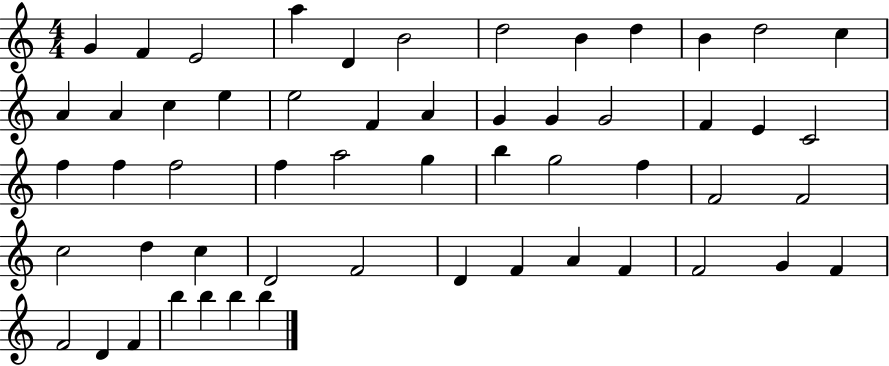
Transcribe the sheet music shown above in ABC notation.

X:1
T:
M:4/4
L:1/8
K:C
G2 F2 E4 | a2 D2 B4 | d4 B2 d2 | B2 d4 c2 |
A2 A2 c2 e2 | e4 F2 A2 | G2 G2 G4 | F2 E2 C4 |
f2 f2 f4 | f2 a4 g2 | b2 g4 f2 | F4 F4 |
c4 d2 c2 | D4 F4 | D2 F2 A2 F2 | F4 G2 F2 |
F4 D2 F2 | b2 b2 b2 b2 |]